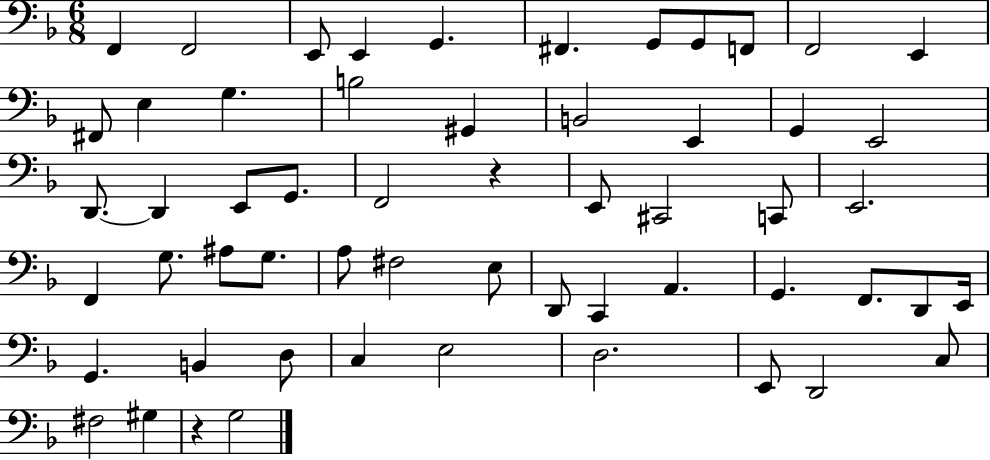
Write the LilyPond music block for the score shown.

{
  \clef bass
  \numericTimeSignature
  \time 6/8
  \key f \major
  f,4 f,2 | e,8 e,4 g,4. | fis,4. g,8 g,8 f,8 | f,2 e,4 | \break fis,8 e4 g4. | b2 gis,4 | b,2 e,4 | g,4 e,2 | \break d,8.~ d,4 e,8 g,8. | f,2 r4 | e,8 cis,2 c,8 | e,2. | \break f,4 g8. ais8 g8. | a8 fis2 e8 | d,8 c,4 a,4. | g,4. f,8. d,8 e,16 | \break g,4. b,4 d8 | c4 e2 | d2. | e,8 d,2 c8 | \break fis2 gis4 | r4 g2 | \bar "|."
}